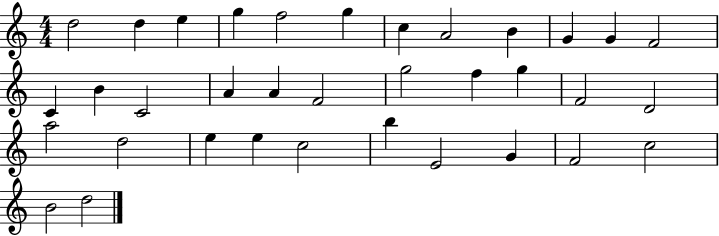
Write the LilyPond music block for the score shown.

{
  \clef treble
  \numericTimeSignature
  \time 4/4
  \key c \major
  d''2 d''4 e''4 | g''4 f''2 g''4 | c''4 a'2 b'4 | g'4 g'4 f'2 | \break c'4 b'4 c'2 | a'4 a'4 f'2 | g''2 f''4 g''4 | f'2 d'2 | \break a''2 d''2 | e''4 e''4 c''2 | b''4 e'2 g'4 | f'2 c''2 | \break b'2 d''2 | \bar "|."
}